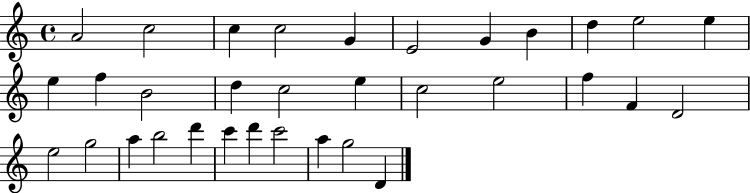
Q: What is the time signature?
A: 4/4